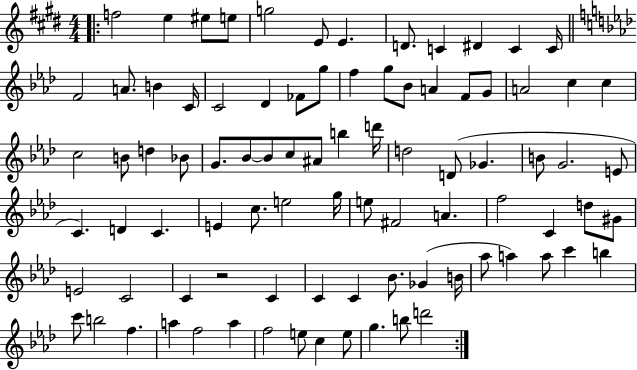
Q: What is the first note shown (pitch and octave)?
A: F5